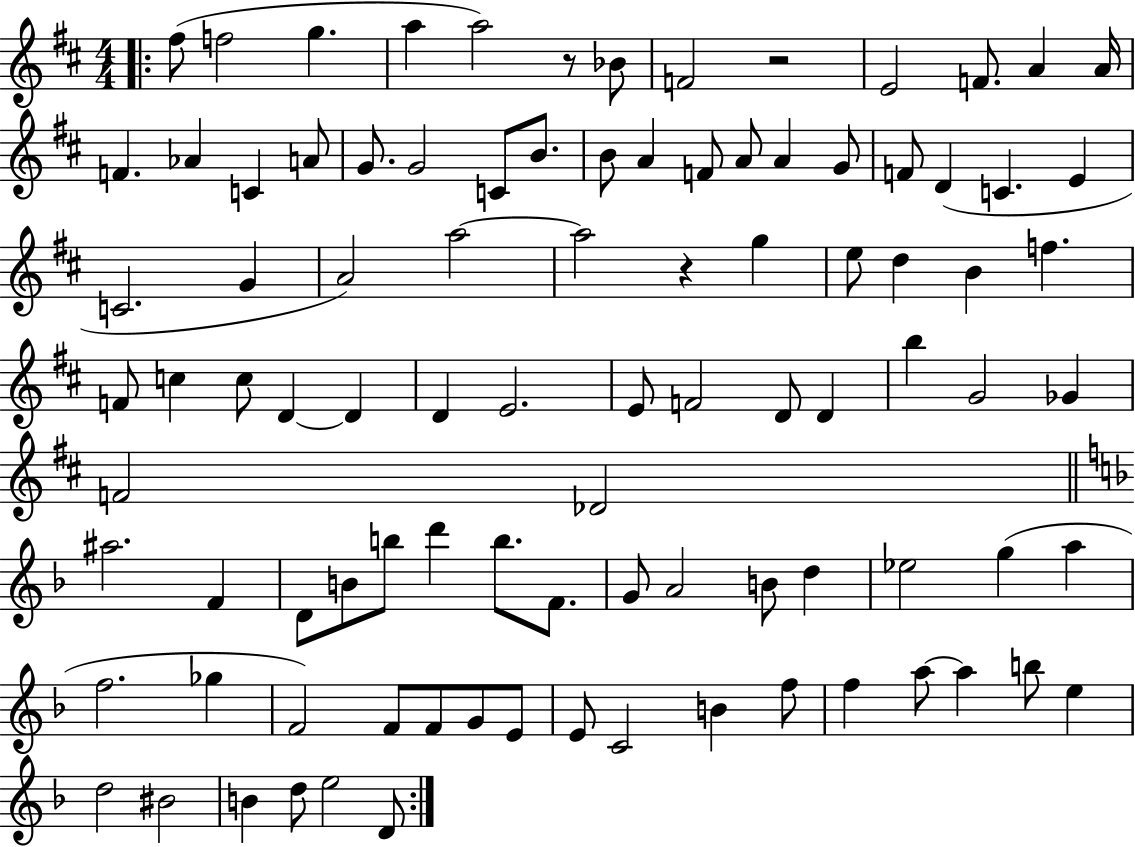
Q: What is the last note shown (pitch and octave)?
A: D4